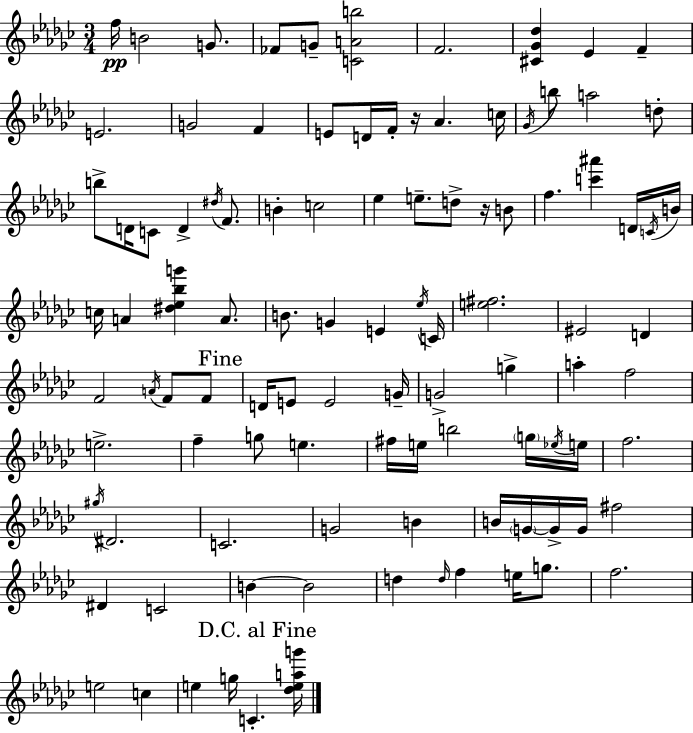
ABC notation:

X:1
T:
M:3/4
L:1/8
K:Ebm
!pp!f/2 =B4 =G3/2 | _F !tenuto!=G [=C=A=b]4 | F6 | [^CGd]2 E2 !tenuto!F2 |
=E6 | =G4 F2 | =E =D/2 .F/2 z/2 A3 =c/2 | {/G/2} =b =a4 .=d |
!accent!=b =D/2 =C !accent!=D2 {/^d/2} F3/2 | .=B2 =c4 | e2 !tenuto!=e3/2 !accent!=d z/2 =B | f3 [=c'^a']2 =D/2 {/=C/2} =B/2 |
=c/2 =A2 [^deb=g']2 =A3/2 | =B3/2 =G2 =E2 {/_e/2} =C/2 | [=e^f]6 | ^E4 =D2 |
F4 {/=A/2} F F "^Fine"| =D/2 =E =E4 !tenuto!=G/2 | !accent!=G4 !accent!=g2 | .=a2 f4 |
!accent!=e6 | !tenuto!f2 =g =e3 | ^f/2 =e/2 =b4 =g/2 {/_e/2} =e/2 | f6 |
{/^g/2} ^D6 | =C6 | =G4 =B2 | =B/2 =G/2- !accent!=G/2 =G/2 ^f4 |
^D2 =C4 | =B2- =B4 | =d2 {=d/2} f2 =e/2 =g3/2 | f6 |
=e4 =c2 | =e2 =g/2 .=C3 [d=e=a=g']/2 "^D.C. al Fine"|]